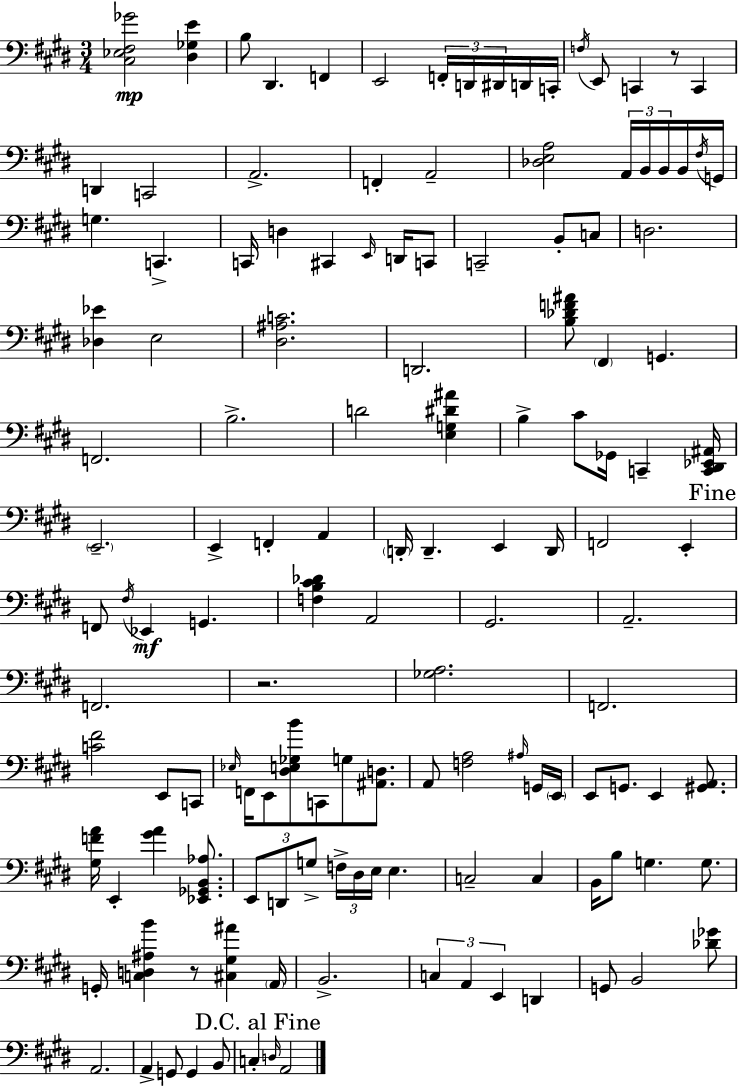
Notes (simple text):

[C#3,Eb3,F#3,Gb4]/h [D#3,Gb3,E4]/q B3/e D#2/q. F2/q E2/h 3(F2/s D2/s D#2/s) D2/s C2/s {F3/s} E2/e C2/q R/e C2/q D2/q C2/h A2/h. F2/q A2/h [Db3,E3,A3]/h 3(A2/s B2/s B2/s) B2/s {F#3/s} G2/s G3/q. C2/q. C2/s D3/q C#2/q {E2/s} D2/s C2/e C2/h B2/e C3/e D3/h. [Db3,Eb4]/q E3/h [D#3,A#3,C4]/h. D2/h. [B3,Db4,F4,A#4]/e F#2/q G2/q. F2/h. B3/h. D4/h [E3,G3,D#4,A#4]/q B3/q C#4/e Gb2/s C2/q [C2,D#2,Eb2,A#2]/s E2/h. E2/q F2/q A2/q D2/s D2/q. E2/q D2/s F2/h E2/q F2/e {F#3/s} Eb2/q G2/q. [F3,B3,C#4,Db4]/q A2/h G#2/h. A2/h. F2/h. R/h. [Gb3,A3]/h. F2/h. [C4,F#4]/h E2/e C2/e {Eb3/s} F2/s E2/e [D#3,E3,Gb3,B4]/e C2/e G3/e [A#2,D3]/e. A2/e [F3,A3]/h {A#3/s} G2/s E2/s E2/e G2/e. E2/q [G#2,A2]/e. [G#3,F4,A4]/s E2/q [G#4,A4]/q [Eb2,Gb2,B2,Ab3]/e. 3(E2/e D2/e G3/e) 3(F3/s D#3/s E3/s) E3/q. C3/h C3/q B2/s B3/e G3/q. G3/e. G2/s [C3,D3,A#3,B4]/q R/e [C#3,G#3,A#4]/q A2/s B2/h. 3(C3/q A2/q E2/q) D2/q G2/e B2/h [Db4,Gb4]/e A2/h. A2/q G2/e G2/q B2/e C3/q {D3/s} A2/h